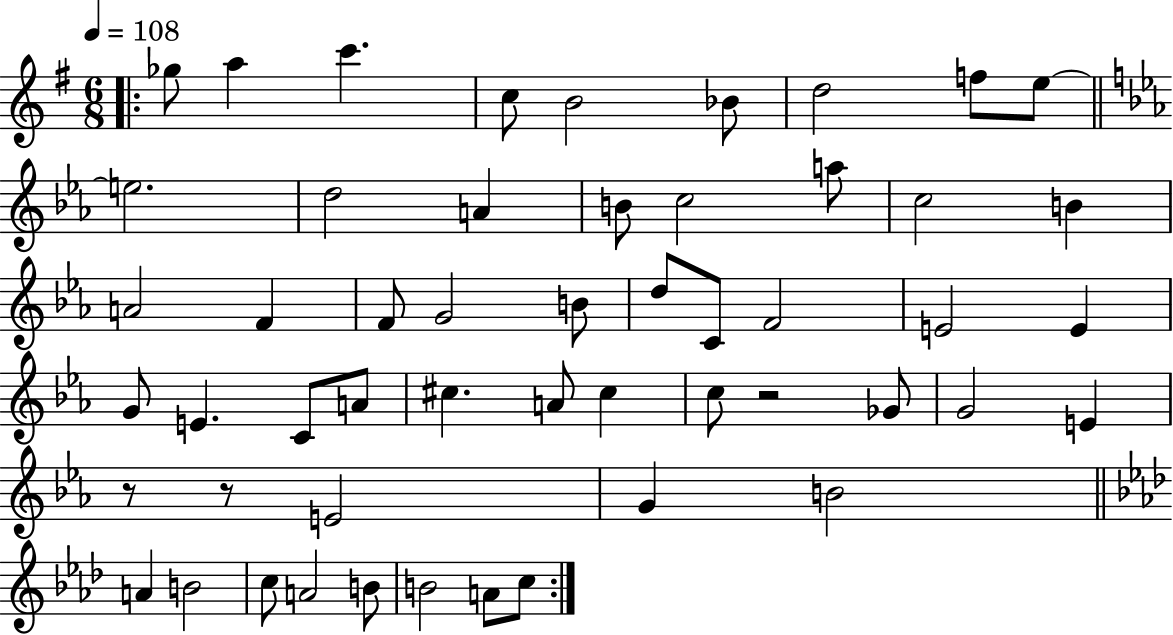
Gb5/e A5/q C6/q. C5/e B4/h Bb4/e D5/h F5/e E5/e E5/h. D5/h A4/q B4/e C5/h A5/e C5/h B4/q A4/h F4/q F4/e G4/h B4/e D5/e C4/e F4/h E4/h E4/q G4/e E4/q. C4/e A4/e C#5/q. A4/e C#5/q C5/e R/h Gb4/e G4/h E4/q R/e R/e E4/h G4/q B4/h A4/q B4/h C5/e A4/h B4/e B4/h A4/e C5/e